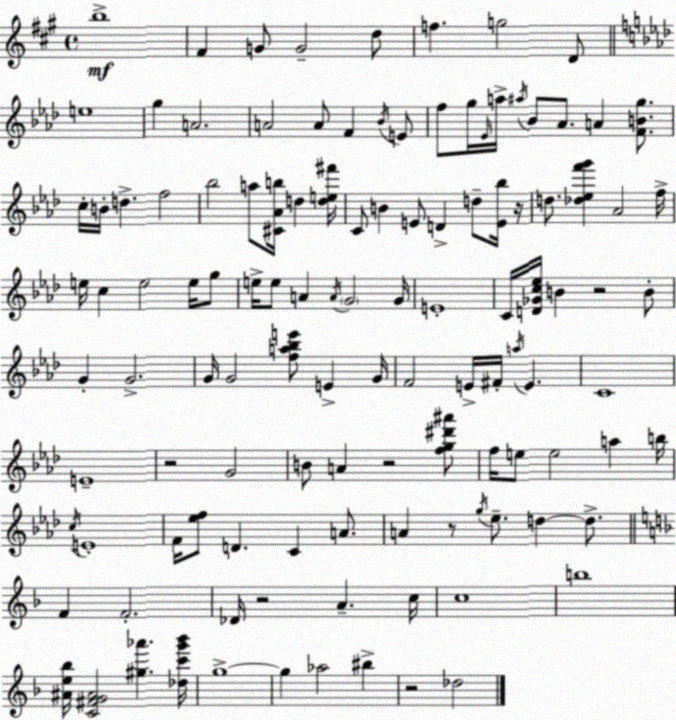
X:1
T:
M:C
L:1/8
K:A
!mf!!accent!b8 | F2 =G !tenuto!=G4 d | =f3 =g4 D ||
K:Fm
=e8 | g2 =A6 | =A4 =A F2 {/B/2} =E | f g/2 {E/2} !accent!=a/2 {/^a/2} B _A3/2 =A2 [F=Bg]3/2 |
.c/2 .=B/2 !accent!=d3 f4 | b4 =a [^C_A=b]/2 =d2 [=d=e^f']/2 | C =B2 =E !accent!=D2 !tenuto!=d [=E_b]/2 z/2 | =d3/2 [_def'g']2 A4 !accent!f/2 |
=e/2 c2 =e4 =e/2 g | !accent!=e/2 =e =A2 {/=A/2} G4 G/2 | .=E8 | C/2 [=D_Gce]/2 =B2 z4 .=B |
.G2 !accent!G6 | G/2 G4 [f=ab=e'] !accent!=E2 G/2 | F4 !accent!=E/2 .^F/2 {/=a/2} =E3 | C8 |
!tenuto!=E8 | z4 G4 | =B =A2 z4 [fg^d'^a'] | f/2 =e =e4 =a2 =b/2 |
{/c/2} .=E8 | F/2 [ef] =D3 C2 =A3/2 | =A2 z {/g/2} !tenuto!e3/2 =d2- !accent!=d3/2 ||
K:F
F2 .F6 | _D/2 z4 !tenuto!A3 c/2 | c8 | =b8 |
[^Aeb]/2 [C^FG^A]4 [^g_a']3 [_dc'=g'b']/2 | !accent!g8- | g2 _a4 !accent!^b2 | z4 _d4 |]